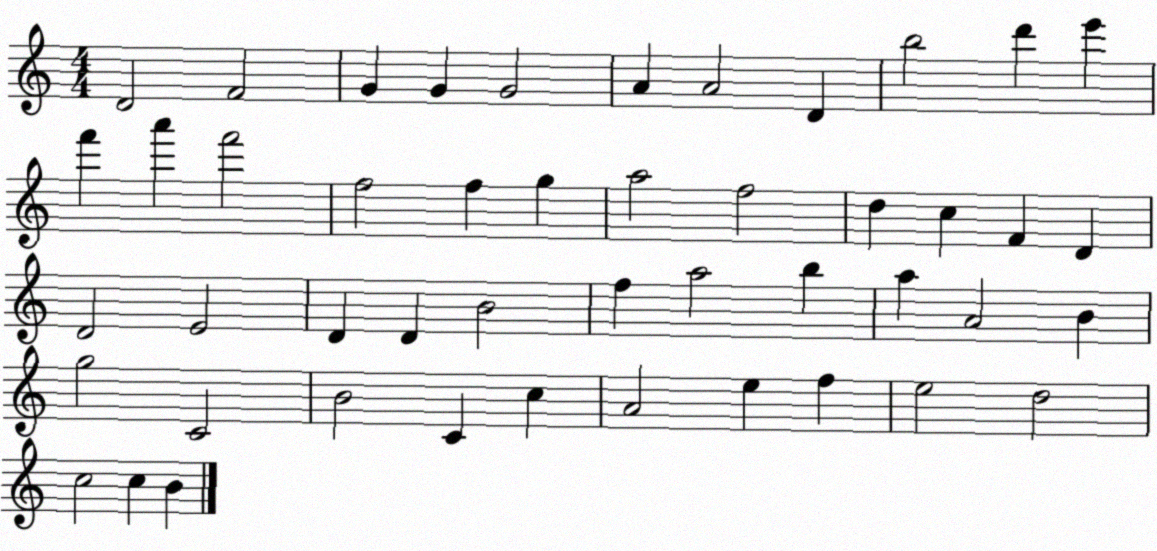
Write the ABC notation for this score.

X:1
T:
M:4/4
L:1/8
K:C
D4 F4 | G2 G2 G4 | A2 A4 D2 | b4 d'2 e'2 |
f'2 a'2 f'4 | f4 f2 g2 | a4 f4 | d2 c2 F2 D2 |
D4 E4 | D2 D2 B4 | f2 a4 b2 | a2 A4 B2 |
g4 C4 | B4 C2 c2 | A4 e2 f2 | e4 d4 |
c4 c2 B2 |]